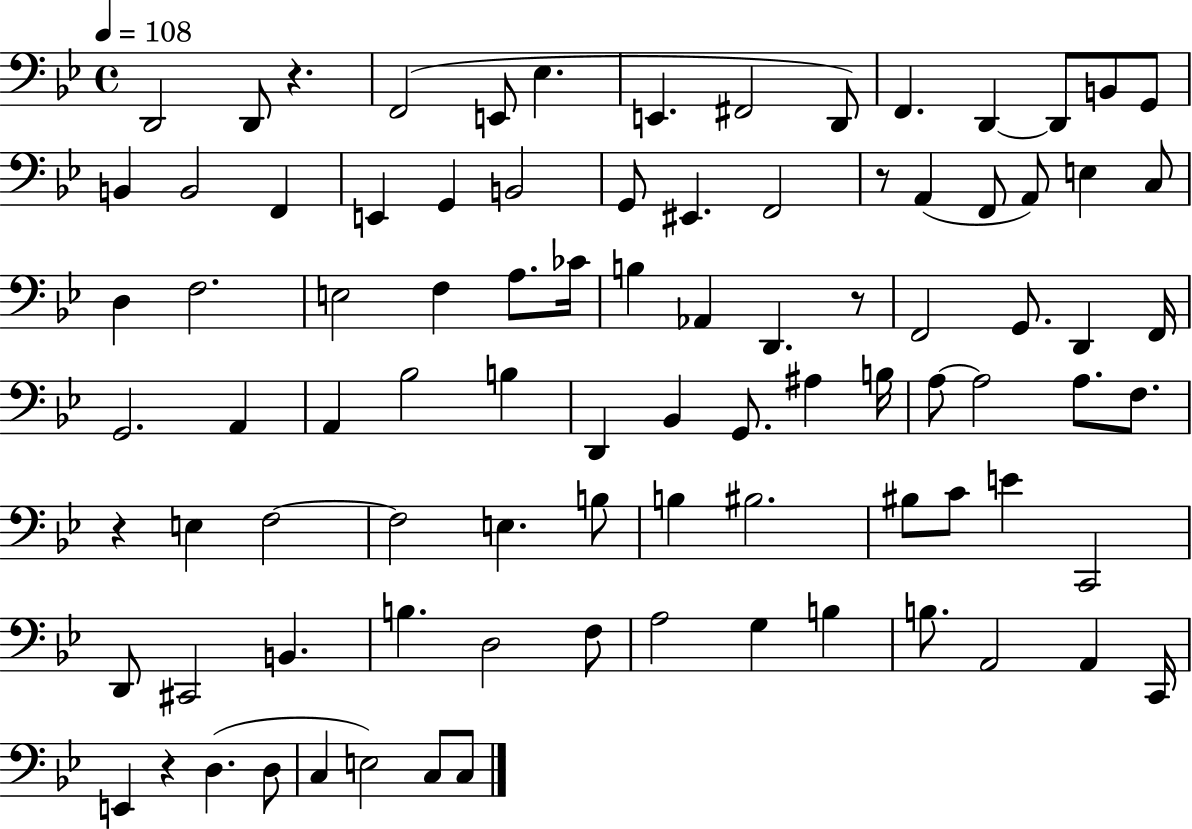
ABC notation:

X:1
T:
M:C
L:1/8
Q:1/4=108
K:Bb clef=bass
D,,4 D,, z3 | (F,,4 =E,, _E,3 | =E,,3 ^F,,4 D,,) | F,,3 D,,2- D,, =B,, G,, |
=B,,2 =B,,4 F,,2 | =E,,2 G,,2 =B,,4 | G,, ^E,,3 F,,4 | z (A,,2 F,, A,,) =E,2 C, |
D,2 F,6 | =E,4 F,2 A,3/2 _C/2 | =B,2 _A,,2 D,,3 z | F,,4 G,,3/2 D,,2 F,,/2 |
G,,6 A,,2 | A,,2 B,4 =B,2 | D,,2 B,,2 G,,3/2 ^A,2 =B,/2 | A,- A,4 A,3/2 F,3/2 |
z2 =E,2 F,4- | F,4 =E,3 =B, | =B,2 ^B,6 | ^B, C =E2 C,,4 |
D,, ^C,,4 =B,,3 | =B,3 D,4 F, | A,4 G,2 =B,2 | =B,3/2 A,,4 A,,2 C,,/2 |
=E,,2 z2 (D,3 D, | C,2 =E,4) C, C, |]